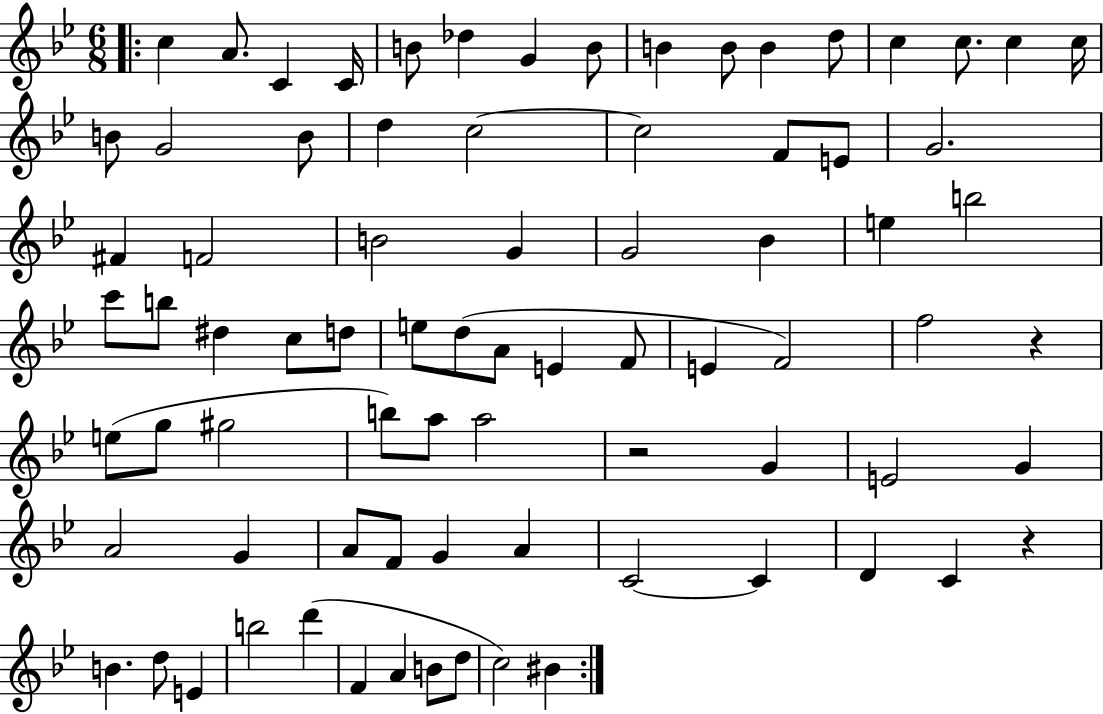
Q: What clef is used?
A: treble